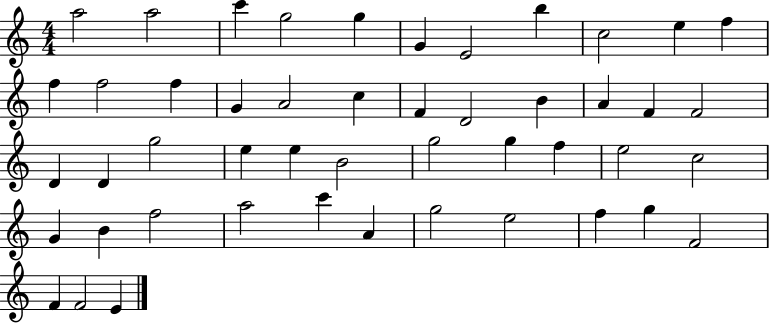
X:1
T:
M:4/4
L:1/8
K:C
a4 a4 | c'2 g4 g2 | G2 E4 b2 | c4 e2 f2 |
f2 f4 f2 | G2 A4 c2 | F2 D4 B2 | A2 F2 F4 |
D2 D2 g4 | e2 e2 B4 | g4 g2 f2 | e4 c4 |
G2 B2 f4 | a4 c'2 A2 | g4 e4 | f2 g2 F4 |
F2 F4 E2 |]